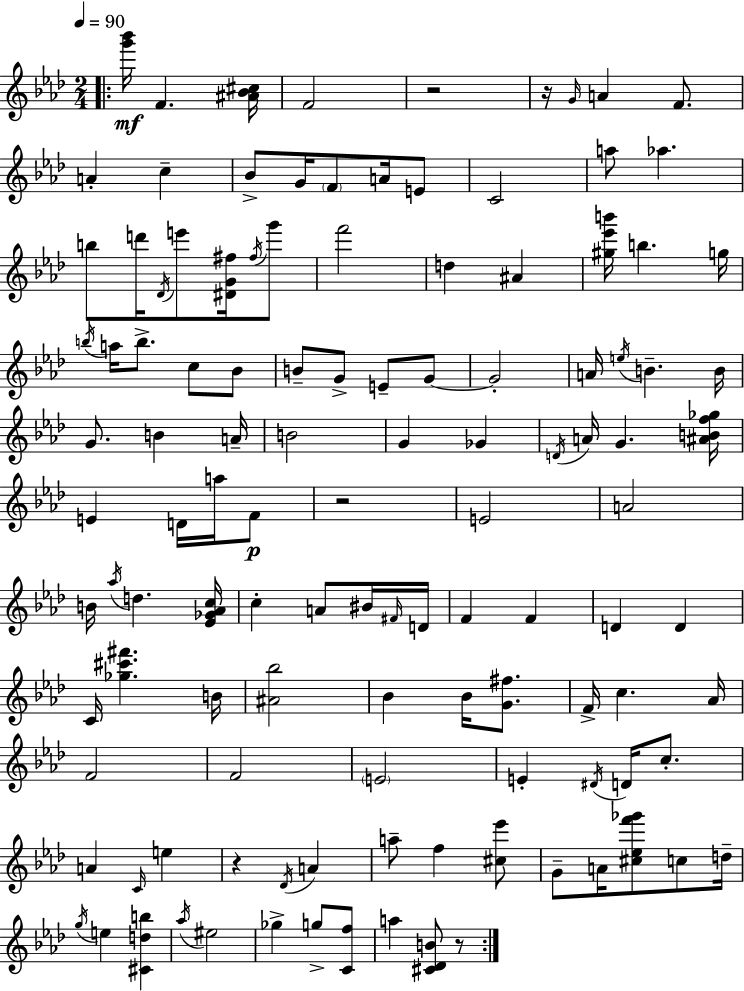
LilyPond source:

{
  \clef treble
  \numericTimeSignature
  \time 2/4
  \key aes \major
  \tempo 4 = 90
  \repeat volta 2 { \bar ".|:" <g''' bes'''>16\mf f'4. <ais' bes' cis''>16 | f'2 | r2 | r16 \grace { g'16 } a'4 f'8. | \break a'4-. c''4-- | bes'8-> g'16 \parenthesize f'8 a'16 e'8 | c'2 | a''8 aes''4. | \break b''8 d'''16 \acciaccatura { des'16 } e'''8 <dis' g' fis''>16 \acciaccatura { fis''16 } g'''8 | f'''2 | d''4 ais'4 | <gis'' ees''' b'''>16 b''4. g''16 | \break \acciaccatura { b''16 } a''16 b''8.-> c''8 bes'8 | b'8-- g'8-> e'8-- g'8~ | g'2-. | a'16 \acciaccatura { e''16 } b'4.-- b'16 | \break g'8. b'4 a'16-- | b'2 | g'4 ges'4 | \acciaccatura { d'16 } a'16 g'4. <ais' b' f'' ges''>16 | \break e'4 d'16 a''16 f'8\p | r2 | e'2 | a'2 | \break b'16 \acciaccatura { aes''16 } d''4. <ees' ges' aes' c''>16 | c''4-. a'8 bis'16 \grace { fis'16 } d'16 | f'4 f'4 | d'4 d'4 | \break c'16 <ges'' cis''' fis'''>4. b'16 | <ais' bes''>2 | bes'4 bes'16 <g' fis''>8. | f'16-> c''4. aes'16 | \break f'2 | f'2 | \parenthesize e'2 | e'4-. \acciaccatura { dis'16 } d'16 c''8.-. | \break a'4 \grace { c'16 } e''4 | r4 \acciaccatura { des'16 } a'4 | a''8-- f''4 <cis'' ees'''>8 | g'8-- a'16 <cis'' ees'' f''' ges'''>8 c''8 d''16-- | \break \acciaccatura { g''16 } e''4 <cis' d'' b''>4 | \acciaccatura { aes''16 } eis''2 | ges''4-> g''8-> <c' f''>8 | a''4 <cis' des' b'>8 r8 | \break }
}